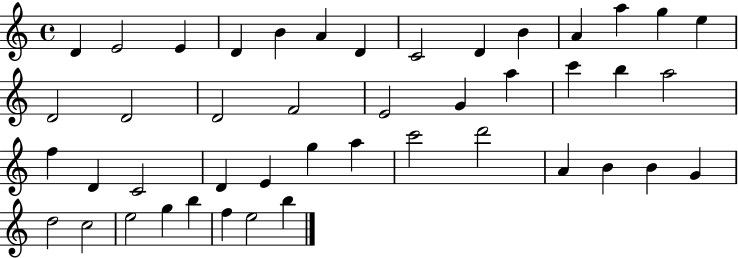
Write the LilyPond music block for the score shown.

{
  \clef treble
  \time 4/4
  \defaultTimeSignature
  \key c \major
  d'4 e'2 e'4 | d'4 b'4 a'4 d'4 | c'2 d'4 b'4 | a'4 a''4 g''4 e''4 | \break d'2 d'2 | d'2 f'2 | e'2 g'4 a''4 | c'''4 b''4 a''2 | \break f''4 d'4 c'2 | d'4 e'4 g''4 a''4 | c'''2 d'''2 | a'4 b'4 b'4 g'4 | \break d''2 c''2 | e''2 g''4 b''4 | f''4 e''2 b''4 | \bar "|."
}